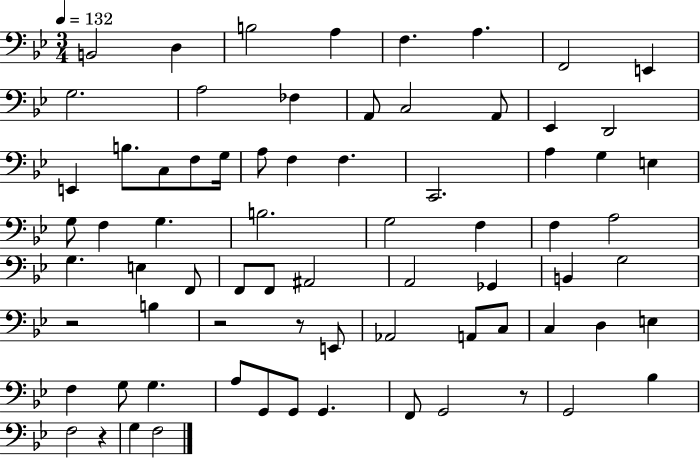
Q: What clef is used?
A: bass